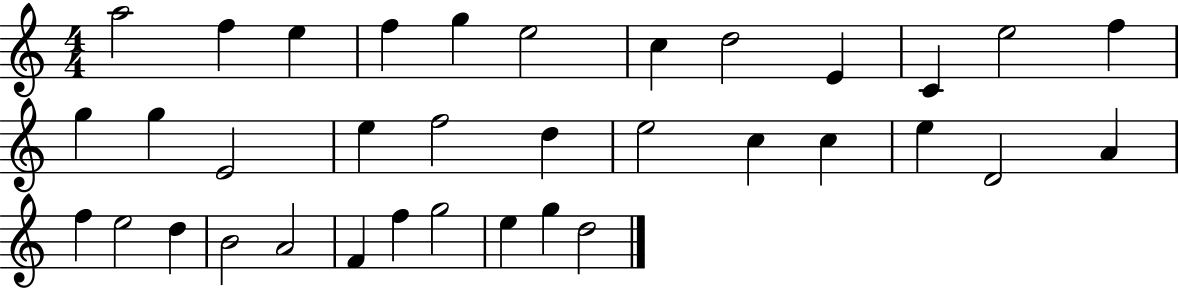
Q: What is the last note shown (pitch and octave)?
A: D5